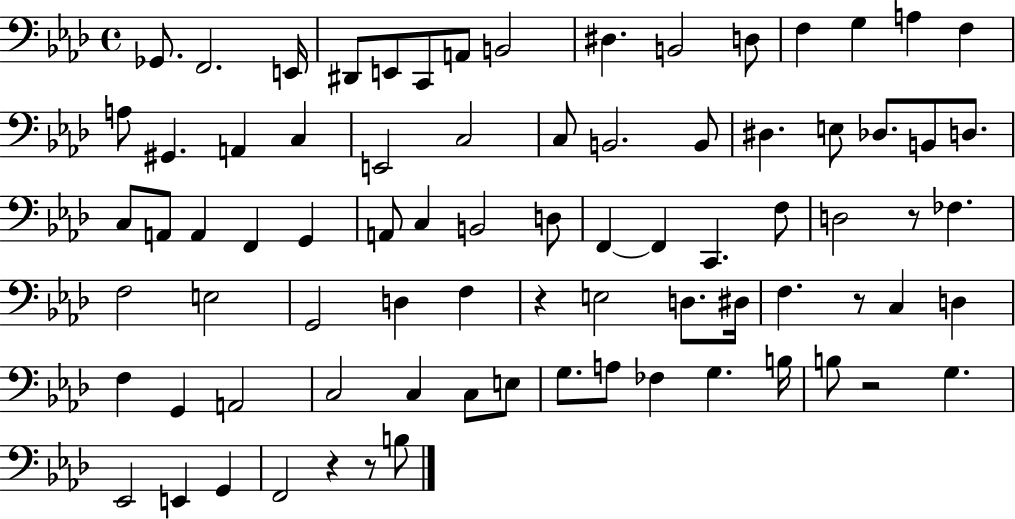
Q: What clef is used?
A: bass